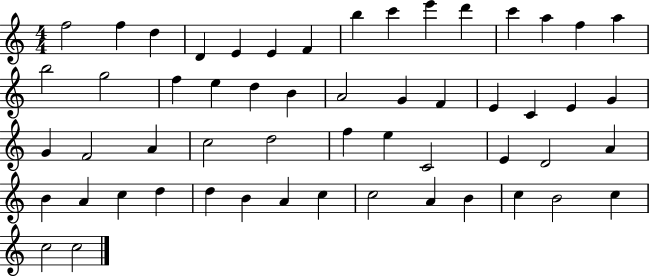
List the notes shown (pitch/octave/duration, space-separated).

F5/h F5/q D5/q D4/q E4/q E4/q F4/q B5/q C6/q E6/q D6/q C6/q A5/q F5/q A5/q B5/h G5/h F5/q E5/q D5/q B4/q A4/h G4/q F4/q E4/q C4/q E4/q G4/q G4/q F4/h A4/q C5/h D5/h F5/q E5/q C4/h E4/q D4/h A4/q B4/q A4/q C5/q D5/q D5/q B4/q A4/q C5/q C5/h A4/q B4/q C5/q B4/h C5/q C5/h C5/h